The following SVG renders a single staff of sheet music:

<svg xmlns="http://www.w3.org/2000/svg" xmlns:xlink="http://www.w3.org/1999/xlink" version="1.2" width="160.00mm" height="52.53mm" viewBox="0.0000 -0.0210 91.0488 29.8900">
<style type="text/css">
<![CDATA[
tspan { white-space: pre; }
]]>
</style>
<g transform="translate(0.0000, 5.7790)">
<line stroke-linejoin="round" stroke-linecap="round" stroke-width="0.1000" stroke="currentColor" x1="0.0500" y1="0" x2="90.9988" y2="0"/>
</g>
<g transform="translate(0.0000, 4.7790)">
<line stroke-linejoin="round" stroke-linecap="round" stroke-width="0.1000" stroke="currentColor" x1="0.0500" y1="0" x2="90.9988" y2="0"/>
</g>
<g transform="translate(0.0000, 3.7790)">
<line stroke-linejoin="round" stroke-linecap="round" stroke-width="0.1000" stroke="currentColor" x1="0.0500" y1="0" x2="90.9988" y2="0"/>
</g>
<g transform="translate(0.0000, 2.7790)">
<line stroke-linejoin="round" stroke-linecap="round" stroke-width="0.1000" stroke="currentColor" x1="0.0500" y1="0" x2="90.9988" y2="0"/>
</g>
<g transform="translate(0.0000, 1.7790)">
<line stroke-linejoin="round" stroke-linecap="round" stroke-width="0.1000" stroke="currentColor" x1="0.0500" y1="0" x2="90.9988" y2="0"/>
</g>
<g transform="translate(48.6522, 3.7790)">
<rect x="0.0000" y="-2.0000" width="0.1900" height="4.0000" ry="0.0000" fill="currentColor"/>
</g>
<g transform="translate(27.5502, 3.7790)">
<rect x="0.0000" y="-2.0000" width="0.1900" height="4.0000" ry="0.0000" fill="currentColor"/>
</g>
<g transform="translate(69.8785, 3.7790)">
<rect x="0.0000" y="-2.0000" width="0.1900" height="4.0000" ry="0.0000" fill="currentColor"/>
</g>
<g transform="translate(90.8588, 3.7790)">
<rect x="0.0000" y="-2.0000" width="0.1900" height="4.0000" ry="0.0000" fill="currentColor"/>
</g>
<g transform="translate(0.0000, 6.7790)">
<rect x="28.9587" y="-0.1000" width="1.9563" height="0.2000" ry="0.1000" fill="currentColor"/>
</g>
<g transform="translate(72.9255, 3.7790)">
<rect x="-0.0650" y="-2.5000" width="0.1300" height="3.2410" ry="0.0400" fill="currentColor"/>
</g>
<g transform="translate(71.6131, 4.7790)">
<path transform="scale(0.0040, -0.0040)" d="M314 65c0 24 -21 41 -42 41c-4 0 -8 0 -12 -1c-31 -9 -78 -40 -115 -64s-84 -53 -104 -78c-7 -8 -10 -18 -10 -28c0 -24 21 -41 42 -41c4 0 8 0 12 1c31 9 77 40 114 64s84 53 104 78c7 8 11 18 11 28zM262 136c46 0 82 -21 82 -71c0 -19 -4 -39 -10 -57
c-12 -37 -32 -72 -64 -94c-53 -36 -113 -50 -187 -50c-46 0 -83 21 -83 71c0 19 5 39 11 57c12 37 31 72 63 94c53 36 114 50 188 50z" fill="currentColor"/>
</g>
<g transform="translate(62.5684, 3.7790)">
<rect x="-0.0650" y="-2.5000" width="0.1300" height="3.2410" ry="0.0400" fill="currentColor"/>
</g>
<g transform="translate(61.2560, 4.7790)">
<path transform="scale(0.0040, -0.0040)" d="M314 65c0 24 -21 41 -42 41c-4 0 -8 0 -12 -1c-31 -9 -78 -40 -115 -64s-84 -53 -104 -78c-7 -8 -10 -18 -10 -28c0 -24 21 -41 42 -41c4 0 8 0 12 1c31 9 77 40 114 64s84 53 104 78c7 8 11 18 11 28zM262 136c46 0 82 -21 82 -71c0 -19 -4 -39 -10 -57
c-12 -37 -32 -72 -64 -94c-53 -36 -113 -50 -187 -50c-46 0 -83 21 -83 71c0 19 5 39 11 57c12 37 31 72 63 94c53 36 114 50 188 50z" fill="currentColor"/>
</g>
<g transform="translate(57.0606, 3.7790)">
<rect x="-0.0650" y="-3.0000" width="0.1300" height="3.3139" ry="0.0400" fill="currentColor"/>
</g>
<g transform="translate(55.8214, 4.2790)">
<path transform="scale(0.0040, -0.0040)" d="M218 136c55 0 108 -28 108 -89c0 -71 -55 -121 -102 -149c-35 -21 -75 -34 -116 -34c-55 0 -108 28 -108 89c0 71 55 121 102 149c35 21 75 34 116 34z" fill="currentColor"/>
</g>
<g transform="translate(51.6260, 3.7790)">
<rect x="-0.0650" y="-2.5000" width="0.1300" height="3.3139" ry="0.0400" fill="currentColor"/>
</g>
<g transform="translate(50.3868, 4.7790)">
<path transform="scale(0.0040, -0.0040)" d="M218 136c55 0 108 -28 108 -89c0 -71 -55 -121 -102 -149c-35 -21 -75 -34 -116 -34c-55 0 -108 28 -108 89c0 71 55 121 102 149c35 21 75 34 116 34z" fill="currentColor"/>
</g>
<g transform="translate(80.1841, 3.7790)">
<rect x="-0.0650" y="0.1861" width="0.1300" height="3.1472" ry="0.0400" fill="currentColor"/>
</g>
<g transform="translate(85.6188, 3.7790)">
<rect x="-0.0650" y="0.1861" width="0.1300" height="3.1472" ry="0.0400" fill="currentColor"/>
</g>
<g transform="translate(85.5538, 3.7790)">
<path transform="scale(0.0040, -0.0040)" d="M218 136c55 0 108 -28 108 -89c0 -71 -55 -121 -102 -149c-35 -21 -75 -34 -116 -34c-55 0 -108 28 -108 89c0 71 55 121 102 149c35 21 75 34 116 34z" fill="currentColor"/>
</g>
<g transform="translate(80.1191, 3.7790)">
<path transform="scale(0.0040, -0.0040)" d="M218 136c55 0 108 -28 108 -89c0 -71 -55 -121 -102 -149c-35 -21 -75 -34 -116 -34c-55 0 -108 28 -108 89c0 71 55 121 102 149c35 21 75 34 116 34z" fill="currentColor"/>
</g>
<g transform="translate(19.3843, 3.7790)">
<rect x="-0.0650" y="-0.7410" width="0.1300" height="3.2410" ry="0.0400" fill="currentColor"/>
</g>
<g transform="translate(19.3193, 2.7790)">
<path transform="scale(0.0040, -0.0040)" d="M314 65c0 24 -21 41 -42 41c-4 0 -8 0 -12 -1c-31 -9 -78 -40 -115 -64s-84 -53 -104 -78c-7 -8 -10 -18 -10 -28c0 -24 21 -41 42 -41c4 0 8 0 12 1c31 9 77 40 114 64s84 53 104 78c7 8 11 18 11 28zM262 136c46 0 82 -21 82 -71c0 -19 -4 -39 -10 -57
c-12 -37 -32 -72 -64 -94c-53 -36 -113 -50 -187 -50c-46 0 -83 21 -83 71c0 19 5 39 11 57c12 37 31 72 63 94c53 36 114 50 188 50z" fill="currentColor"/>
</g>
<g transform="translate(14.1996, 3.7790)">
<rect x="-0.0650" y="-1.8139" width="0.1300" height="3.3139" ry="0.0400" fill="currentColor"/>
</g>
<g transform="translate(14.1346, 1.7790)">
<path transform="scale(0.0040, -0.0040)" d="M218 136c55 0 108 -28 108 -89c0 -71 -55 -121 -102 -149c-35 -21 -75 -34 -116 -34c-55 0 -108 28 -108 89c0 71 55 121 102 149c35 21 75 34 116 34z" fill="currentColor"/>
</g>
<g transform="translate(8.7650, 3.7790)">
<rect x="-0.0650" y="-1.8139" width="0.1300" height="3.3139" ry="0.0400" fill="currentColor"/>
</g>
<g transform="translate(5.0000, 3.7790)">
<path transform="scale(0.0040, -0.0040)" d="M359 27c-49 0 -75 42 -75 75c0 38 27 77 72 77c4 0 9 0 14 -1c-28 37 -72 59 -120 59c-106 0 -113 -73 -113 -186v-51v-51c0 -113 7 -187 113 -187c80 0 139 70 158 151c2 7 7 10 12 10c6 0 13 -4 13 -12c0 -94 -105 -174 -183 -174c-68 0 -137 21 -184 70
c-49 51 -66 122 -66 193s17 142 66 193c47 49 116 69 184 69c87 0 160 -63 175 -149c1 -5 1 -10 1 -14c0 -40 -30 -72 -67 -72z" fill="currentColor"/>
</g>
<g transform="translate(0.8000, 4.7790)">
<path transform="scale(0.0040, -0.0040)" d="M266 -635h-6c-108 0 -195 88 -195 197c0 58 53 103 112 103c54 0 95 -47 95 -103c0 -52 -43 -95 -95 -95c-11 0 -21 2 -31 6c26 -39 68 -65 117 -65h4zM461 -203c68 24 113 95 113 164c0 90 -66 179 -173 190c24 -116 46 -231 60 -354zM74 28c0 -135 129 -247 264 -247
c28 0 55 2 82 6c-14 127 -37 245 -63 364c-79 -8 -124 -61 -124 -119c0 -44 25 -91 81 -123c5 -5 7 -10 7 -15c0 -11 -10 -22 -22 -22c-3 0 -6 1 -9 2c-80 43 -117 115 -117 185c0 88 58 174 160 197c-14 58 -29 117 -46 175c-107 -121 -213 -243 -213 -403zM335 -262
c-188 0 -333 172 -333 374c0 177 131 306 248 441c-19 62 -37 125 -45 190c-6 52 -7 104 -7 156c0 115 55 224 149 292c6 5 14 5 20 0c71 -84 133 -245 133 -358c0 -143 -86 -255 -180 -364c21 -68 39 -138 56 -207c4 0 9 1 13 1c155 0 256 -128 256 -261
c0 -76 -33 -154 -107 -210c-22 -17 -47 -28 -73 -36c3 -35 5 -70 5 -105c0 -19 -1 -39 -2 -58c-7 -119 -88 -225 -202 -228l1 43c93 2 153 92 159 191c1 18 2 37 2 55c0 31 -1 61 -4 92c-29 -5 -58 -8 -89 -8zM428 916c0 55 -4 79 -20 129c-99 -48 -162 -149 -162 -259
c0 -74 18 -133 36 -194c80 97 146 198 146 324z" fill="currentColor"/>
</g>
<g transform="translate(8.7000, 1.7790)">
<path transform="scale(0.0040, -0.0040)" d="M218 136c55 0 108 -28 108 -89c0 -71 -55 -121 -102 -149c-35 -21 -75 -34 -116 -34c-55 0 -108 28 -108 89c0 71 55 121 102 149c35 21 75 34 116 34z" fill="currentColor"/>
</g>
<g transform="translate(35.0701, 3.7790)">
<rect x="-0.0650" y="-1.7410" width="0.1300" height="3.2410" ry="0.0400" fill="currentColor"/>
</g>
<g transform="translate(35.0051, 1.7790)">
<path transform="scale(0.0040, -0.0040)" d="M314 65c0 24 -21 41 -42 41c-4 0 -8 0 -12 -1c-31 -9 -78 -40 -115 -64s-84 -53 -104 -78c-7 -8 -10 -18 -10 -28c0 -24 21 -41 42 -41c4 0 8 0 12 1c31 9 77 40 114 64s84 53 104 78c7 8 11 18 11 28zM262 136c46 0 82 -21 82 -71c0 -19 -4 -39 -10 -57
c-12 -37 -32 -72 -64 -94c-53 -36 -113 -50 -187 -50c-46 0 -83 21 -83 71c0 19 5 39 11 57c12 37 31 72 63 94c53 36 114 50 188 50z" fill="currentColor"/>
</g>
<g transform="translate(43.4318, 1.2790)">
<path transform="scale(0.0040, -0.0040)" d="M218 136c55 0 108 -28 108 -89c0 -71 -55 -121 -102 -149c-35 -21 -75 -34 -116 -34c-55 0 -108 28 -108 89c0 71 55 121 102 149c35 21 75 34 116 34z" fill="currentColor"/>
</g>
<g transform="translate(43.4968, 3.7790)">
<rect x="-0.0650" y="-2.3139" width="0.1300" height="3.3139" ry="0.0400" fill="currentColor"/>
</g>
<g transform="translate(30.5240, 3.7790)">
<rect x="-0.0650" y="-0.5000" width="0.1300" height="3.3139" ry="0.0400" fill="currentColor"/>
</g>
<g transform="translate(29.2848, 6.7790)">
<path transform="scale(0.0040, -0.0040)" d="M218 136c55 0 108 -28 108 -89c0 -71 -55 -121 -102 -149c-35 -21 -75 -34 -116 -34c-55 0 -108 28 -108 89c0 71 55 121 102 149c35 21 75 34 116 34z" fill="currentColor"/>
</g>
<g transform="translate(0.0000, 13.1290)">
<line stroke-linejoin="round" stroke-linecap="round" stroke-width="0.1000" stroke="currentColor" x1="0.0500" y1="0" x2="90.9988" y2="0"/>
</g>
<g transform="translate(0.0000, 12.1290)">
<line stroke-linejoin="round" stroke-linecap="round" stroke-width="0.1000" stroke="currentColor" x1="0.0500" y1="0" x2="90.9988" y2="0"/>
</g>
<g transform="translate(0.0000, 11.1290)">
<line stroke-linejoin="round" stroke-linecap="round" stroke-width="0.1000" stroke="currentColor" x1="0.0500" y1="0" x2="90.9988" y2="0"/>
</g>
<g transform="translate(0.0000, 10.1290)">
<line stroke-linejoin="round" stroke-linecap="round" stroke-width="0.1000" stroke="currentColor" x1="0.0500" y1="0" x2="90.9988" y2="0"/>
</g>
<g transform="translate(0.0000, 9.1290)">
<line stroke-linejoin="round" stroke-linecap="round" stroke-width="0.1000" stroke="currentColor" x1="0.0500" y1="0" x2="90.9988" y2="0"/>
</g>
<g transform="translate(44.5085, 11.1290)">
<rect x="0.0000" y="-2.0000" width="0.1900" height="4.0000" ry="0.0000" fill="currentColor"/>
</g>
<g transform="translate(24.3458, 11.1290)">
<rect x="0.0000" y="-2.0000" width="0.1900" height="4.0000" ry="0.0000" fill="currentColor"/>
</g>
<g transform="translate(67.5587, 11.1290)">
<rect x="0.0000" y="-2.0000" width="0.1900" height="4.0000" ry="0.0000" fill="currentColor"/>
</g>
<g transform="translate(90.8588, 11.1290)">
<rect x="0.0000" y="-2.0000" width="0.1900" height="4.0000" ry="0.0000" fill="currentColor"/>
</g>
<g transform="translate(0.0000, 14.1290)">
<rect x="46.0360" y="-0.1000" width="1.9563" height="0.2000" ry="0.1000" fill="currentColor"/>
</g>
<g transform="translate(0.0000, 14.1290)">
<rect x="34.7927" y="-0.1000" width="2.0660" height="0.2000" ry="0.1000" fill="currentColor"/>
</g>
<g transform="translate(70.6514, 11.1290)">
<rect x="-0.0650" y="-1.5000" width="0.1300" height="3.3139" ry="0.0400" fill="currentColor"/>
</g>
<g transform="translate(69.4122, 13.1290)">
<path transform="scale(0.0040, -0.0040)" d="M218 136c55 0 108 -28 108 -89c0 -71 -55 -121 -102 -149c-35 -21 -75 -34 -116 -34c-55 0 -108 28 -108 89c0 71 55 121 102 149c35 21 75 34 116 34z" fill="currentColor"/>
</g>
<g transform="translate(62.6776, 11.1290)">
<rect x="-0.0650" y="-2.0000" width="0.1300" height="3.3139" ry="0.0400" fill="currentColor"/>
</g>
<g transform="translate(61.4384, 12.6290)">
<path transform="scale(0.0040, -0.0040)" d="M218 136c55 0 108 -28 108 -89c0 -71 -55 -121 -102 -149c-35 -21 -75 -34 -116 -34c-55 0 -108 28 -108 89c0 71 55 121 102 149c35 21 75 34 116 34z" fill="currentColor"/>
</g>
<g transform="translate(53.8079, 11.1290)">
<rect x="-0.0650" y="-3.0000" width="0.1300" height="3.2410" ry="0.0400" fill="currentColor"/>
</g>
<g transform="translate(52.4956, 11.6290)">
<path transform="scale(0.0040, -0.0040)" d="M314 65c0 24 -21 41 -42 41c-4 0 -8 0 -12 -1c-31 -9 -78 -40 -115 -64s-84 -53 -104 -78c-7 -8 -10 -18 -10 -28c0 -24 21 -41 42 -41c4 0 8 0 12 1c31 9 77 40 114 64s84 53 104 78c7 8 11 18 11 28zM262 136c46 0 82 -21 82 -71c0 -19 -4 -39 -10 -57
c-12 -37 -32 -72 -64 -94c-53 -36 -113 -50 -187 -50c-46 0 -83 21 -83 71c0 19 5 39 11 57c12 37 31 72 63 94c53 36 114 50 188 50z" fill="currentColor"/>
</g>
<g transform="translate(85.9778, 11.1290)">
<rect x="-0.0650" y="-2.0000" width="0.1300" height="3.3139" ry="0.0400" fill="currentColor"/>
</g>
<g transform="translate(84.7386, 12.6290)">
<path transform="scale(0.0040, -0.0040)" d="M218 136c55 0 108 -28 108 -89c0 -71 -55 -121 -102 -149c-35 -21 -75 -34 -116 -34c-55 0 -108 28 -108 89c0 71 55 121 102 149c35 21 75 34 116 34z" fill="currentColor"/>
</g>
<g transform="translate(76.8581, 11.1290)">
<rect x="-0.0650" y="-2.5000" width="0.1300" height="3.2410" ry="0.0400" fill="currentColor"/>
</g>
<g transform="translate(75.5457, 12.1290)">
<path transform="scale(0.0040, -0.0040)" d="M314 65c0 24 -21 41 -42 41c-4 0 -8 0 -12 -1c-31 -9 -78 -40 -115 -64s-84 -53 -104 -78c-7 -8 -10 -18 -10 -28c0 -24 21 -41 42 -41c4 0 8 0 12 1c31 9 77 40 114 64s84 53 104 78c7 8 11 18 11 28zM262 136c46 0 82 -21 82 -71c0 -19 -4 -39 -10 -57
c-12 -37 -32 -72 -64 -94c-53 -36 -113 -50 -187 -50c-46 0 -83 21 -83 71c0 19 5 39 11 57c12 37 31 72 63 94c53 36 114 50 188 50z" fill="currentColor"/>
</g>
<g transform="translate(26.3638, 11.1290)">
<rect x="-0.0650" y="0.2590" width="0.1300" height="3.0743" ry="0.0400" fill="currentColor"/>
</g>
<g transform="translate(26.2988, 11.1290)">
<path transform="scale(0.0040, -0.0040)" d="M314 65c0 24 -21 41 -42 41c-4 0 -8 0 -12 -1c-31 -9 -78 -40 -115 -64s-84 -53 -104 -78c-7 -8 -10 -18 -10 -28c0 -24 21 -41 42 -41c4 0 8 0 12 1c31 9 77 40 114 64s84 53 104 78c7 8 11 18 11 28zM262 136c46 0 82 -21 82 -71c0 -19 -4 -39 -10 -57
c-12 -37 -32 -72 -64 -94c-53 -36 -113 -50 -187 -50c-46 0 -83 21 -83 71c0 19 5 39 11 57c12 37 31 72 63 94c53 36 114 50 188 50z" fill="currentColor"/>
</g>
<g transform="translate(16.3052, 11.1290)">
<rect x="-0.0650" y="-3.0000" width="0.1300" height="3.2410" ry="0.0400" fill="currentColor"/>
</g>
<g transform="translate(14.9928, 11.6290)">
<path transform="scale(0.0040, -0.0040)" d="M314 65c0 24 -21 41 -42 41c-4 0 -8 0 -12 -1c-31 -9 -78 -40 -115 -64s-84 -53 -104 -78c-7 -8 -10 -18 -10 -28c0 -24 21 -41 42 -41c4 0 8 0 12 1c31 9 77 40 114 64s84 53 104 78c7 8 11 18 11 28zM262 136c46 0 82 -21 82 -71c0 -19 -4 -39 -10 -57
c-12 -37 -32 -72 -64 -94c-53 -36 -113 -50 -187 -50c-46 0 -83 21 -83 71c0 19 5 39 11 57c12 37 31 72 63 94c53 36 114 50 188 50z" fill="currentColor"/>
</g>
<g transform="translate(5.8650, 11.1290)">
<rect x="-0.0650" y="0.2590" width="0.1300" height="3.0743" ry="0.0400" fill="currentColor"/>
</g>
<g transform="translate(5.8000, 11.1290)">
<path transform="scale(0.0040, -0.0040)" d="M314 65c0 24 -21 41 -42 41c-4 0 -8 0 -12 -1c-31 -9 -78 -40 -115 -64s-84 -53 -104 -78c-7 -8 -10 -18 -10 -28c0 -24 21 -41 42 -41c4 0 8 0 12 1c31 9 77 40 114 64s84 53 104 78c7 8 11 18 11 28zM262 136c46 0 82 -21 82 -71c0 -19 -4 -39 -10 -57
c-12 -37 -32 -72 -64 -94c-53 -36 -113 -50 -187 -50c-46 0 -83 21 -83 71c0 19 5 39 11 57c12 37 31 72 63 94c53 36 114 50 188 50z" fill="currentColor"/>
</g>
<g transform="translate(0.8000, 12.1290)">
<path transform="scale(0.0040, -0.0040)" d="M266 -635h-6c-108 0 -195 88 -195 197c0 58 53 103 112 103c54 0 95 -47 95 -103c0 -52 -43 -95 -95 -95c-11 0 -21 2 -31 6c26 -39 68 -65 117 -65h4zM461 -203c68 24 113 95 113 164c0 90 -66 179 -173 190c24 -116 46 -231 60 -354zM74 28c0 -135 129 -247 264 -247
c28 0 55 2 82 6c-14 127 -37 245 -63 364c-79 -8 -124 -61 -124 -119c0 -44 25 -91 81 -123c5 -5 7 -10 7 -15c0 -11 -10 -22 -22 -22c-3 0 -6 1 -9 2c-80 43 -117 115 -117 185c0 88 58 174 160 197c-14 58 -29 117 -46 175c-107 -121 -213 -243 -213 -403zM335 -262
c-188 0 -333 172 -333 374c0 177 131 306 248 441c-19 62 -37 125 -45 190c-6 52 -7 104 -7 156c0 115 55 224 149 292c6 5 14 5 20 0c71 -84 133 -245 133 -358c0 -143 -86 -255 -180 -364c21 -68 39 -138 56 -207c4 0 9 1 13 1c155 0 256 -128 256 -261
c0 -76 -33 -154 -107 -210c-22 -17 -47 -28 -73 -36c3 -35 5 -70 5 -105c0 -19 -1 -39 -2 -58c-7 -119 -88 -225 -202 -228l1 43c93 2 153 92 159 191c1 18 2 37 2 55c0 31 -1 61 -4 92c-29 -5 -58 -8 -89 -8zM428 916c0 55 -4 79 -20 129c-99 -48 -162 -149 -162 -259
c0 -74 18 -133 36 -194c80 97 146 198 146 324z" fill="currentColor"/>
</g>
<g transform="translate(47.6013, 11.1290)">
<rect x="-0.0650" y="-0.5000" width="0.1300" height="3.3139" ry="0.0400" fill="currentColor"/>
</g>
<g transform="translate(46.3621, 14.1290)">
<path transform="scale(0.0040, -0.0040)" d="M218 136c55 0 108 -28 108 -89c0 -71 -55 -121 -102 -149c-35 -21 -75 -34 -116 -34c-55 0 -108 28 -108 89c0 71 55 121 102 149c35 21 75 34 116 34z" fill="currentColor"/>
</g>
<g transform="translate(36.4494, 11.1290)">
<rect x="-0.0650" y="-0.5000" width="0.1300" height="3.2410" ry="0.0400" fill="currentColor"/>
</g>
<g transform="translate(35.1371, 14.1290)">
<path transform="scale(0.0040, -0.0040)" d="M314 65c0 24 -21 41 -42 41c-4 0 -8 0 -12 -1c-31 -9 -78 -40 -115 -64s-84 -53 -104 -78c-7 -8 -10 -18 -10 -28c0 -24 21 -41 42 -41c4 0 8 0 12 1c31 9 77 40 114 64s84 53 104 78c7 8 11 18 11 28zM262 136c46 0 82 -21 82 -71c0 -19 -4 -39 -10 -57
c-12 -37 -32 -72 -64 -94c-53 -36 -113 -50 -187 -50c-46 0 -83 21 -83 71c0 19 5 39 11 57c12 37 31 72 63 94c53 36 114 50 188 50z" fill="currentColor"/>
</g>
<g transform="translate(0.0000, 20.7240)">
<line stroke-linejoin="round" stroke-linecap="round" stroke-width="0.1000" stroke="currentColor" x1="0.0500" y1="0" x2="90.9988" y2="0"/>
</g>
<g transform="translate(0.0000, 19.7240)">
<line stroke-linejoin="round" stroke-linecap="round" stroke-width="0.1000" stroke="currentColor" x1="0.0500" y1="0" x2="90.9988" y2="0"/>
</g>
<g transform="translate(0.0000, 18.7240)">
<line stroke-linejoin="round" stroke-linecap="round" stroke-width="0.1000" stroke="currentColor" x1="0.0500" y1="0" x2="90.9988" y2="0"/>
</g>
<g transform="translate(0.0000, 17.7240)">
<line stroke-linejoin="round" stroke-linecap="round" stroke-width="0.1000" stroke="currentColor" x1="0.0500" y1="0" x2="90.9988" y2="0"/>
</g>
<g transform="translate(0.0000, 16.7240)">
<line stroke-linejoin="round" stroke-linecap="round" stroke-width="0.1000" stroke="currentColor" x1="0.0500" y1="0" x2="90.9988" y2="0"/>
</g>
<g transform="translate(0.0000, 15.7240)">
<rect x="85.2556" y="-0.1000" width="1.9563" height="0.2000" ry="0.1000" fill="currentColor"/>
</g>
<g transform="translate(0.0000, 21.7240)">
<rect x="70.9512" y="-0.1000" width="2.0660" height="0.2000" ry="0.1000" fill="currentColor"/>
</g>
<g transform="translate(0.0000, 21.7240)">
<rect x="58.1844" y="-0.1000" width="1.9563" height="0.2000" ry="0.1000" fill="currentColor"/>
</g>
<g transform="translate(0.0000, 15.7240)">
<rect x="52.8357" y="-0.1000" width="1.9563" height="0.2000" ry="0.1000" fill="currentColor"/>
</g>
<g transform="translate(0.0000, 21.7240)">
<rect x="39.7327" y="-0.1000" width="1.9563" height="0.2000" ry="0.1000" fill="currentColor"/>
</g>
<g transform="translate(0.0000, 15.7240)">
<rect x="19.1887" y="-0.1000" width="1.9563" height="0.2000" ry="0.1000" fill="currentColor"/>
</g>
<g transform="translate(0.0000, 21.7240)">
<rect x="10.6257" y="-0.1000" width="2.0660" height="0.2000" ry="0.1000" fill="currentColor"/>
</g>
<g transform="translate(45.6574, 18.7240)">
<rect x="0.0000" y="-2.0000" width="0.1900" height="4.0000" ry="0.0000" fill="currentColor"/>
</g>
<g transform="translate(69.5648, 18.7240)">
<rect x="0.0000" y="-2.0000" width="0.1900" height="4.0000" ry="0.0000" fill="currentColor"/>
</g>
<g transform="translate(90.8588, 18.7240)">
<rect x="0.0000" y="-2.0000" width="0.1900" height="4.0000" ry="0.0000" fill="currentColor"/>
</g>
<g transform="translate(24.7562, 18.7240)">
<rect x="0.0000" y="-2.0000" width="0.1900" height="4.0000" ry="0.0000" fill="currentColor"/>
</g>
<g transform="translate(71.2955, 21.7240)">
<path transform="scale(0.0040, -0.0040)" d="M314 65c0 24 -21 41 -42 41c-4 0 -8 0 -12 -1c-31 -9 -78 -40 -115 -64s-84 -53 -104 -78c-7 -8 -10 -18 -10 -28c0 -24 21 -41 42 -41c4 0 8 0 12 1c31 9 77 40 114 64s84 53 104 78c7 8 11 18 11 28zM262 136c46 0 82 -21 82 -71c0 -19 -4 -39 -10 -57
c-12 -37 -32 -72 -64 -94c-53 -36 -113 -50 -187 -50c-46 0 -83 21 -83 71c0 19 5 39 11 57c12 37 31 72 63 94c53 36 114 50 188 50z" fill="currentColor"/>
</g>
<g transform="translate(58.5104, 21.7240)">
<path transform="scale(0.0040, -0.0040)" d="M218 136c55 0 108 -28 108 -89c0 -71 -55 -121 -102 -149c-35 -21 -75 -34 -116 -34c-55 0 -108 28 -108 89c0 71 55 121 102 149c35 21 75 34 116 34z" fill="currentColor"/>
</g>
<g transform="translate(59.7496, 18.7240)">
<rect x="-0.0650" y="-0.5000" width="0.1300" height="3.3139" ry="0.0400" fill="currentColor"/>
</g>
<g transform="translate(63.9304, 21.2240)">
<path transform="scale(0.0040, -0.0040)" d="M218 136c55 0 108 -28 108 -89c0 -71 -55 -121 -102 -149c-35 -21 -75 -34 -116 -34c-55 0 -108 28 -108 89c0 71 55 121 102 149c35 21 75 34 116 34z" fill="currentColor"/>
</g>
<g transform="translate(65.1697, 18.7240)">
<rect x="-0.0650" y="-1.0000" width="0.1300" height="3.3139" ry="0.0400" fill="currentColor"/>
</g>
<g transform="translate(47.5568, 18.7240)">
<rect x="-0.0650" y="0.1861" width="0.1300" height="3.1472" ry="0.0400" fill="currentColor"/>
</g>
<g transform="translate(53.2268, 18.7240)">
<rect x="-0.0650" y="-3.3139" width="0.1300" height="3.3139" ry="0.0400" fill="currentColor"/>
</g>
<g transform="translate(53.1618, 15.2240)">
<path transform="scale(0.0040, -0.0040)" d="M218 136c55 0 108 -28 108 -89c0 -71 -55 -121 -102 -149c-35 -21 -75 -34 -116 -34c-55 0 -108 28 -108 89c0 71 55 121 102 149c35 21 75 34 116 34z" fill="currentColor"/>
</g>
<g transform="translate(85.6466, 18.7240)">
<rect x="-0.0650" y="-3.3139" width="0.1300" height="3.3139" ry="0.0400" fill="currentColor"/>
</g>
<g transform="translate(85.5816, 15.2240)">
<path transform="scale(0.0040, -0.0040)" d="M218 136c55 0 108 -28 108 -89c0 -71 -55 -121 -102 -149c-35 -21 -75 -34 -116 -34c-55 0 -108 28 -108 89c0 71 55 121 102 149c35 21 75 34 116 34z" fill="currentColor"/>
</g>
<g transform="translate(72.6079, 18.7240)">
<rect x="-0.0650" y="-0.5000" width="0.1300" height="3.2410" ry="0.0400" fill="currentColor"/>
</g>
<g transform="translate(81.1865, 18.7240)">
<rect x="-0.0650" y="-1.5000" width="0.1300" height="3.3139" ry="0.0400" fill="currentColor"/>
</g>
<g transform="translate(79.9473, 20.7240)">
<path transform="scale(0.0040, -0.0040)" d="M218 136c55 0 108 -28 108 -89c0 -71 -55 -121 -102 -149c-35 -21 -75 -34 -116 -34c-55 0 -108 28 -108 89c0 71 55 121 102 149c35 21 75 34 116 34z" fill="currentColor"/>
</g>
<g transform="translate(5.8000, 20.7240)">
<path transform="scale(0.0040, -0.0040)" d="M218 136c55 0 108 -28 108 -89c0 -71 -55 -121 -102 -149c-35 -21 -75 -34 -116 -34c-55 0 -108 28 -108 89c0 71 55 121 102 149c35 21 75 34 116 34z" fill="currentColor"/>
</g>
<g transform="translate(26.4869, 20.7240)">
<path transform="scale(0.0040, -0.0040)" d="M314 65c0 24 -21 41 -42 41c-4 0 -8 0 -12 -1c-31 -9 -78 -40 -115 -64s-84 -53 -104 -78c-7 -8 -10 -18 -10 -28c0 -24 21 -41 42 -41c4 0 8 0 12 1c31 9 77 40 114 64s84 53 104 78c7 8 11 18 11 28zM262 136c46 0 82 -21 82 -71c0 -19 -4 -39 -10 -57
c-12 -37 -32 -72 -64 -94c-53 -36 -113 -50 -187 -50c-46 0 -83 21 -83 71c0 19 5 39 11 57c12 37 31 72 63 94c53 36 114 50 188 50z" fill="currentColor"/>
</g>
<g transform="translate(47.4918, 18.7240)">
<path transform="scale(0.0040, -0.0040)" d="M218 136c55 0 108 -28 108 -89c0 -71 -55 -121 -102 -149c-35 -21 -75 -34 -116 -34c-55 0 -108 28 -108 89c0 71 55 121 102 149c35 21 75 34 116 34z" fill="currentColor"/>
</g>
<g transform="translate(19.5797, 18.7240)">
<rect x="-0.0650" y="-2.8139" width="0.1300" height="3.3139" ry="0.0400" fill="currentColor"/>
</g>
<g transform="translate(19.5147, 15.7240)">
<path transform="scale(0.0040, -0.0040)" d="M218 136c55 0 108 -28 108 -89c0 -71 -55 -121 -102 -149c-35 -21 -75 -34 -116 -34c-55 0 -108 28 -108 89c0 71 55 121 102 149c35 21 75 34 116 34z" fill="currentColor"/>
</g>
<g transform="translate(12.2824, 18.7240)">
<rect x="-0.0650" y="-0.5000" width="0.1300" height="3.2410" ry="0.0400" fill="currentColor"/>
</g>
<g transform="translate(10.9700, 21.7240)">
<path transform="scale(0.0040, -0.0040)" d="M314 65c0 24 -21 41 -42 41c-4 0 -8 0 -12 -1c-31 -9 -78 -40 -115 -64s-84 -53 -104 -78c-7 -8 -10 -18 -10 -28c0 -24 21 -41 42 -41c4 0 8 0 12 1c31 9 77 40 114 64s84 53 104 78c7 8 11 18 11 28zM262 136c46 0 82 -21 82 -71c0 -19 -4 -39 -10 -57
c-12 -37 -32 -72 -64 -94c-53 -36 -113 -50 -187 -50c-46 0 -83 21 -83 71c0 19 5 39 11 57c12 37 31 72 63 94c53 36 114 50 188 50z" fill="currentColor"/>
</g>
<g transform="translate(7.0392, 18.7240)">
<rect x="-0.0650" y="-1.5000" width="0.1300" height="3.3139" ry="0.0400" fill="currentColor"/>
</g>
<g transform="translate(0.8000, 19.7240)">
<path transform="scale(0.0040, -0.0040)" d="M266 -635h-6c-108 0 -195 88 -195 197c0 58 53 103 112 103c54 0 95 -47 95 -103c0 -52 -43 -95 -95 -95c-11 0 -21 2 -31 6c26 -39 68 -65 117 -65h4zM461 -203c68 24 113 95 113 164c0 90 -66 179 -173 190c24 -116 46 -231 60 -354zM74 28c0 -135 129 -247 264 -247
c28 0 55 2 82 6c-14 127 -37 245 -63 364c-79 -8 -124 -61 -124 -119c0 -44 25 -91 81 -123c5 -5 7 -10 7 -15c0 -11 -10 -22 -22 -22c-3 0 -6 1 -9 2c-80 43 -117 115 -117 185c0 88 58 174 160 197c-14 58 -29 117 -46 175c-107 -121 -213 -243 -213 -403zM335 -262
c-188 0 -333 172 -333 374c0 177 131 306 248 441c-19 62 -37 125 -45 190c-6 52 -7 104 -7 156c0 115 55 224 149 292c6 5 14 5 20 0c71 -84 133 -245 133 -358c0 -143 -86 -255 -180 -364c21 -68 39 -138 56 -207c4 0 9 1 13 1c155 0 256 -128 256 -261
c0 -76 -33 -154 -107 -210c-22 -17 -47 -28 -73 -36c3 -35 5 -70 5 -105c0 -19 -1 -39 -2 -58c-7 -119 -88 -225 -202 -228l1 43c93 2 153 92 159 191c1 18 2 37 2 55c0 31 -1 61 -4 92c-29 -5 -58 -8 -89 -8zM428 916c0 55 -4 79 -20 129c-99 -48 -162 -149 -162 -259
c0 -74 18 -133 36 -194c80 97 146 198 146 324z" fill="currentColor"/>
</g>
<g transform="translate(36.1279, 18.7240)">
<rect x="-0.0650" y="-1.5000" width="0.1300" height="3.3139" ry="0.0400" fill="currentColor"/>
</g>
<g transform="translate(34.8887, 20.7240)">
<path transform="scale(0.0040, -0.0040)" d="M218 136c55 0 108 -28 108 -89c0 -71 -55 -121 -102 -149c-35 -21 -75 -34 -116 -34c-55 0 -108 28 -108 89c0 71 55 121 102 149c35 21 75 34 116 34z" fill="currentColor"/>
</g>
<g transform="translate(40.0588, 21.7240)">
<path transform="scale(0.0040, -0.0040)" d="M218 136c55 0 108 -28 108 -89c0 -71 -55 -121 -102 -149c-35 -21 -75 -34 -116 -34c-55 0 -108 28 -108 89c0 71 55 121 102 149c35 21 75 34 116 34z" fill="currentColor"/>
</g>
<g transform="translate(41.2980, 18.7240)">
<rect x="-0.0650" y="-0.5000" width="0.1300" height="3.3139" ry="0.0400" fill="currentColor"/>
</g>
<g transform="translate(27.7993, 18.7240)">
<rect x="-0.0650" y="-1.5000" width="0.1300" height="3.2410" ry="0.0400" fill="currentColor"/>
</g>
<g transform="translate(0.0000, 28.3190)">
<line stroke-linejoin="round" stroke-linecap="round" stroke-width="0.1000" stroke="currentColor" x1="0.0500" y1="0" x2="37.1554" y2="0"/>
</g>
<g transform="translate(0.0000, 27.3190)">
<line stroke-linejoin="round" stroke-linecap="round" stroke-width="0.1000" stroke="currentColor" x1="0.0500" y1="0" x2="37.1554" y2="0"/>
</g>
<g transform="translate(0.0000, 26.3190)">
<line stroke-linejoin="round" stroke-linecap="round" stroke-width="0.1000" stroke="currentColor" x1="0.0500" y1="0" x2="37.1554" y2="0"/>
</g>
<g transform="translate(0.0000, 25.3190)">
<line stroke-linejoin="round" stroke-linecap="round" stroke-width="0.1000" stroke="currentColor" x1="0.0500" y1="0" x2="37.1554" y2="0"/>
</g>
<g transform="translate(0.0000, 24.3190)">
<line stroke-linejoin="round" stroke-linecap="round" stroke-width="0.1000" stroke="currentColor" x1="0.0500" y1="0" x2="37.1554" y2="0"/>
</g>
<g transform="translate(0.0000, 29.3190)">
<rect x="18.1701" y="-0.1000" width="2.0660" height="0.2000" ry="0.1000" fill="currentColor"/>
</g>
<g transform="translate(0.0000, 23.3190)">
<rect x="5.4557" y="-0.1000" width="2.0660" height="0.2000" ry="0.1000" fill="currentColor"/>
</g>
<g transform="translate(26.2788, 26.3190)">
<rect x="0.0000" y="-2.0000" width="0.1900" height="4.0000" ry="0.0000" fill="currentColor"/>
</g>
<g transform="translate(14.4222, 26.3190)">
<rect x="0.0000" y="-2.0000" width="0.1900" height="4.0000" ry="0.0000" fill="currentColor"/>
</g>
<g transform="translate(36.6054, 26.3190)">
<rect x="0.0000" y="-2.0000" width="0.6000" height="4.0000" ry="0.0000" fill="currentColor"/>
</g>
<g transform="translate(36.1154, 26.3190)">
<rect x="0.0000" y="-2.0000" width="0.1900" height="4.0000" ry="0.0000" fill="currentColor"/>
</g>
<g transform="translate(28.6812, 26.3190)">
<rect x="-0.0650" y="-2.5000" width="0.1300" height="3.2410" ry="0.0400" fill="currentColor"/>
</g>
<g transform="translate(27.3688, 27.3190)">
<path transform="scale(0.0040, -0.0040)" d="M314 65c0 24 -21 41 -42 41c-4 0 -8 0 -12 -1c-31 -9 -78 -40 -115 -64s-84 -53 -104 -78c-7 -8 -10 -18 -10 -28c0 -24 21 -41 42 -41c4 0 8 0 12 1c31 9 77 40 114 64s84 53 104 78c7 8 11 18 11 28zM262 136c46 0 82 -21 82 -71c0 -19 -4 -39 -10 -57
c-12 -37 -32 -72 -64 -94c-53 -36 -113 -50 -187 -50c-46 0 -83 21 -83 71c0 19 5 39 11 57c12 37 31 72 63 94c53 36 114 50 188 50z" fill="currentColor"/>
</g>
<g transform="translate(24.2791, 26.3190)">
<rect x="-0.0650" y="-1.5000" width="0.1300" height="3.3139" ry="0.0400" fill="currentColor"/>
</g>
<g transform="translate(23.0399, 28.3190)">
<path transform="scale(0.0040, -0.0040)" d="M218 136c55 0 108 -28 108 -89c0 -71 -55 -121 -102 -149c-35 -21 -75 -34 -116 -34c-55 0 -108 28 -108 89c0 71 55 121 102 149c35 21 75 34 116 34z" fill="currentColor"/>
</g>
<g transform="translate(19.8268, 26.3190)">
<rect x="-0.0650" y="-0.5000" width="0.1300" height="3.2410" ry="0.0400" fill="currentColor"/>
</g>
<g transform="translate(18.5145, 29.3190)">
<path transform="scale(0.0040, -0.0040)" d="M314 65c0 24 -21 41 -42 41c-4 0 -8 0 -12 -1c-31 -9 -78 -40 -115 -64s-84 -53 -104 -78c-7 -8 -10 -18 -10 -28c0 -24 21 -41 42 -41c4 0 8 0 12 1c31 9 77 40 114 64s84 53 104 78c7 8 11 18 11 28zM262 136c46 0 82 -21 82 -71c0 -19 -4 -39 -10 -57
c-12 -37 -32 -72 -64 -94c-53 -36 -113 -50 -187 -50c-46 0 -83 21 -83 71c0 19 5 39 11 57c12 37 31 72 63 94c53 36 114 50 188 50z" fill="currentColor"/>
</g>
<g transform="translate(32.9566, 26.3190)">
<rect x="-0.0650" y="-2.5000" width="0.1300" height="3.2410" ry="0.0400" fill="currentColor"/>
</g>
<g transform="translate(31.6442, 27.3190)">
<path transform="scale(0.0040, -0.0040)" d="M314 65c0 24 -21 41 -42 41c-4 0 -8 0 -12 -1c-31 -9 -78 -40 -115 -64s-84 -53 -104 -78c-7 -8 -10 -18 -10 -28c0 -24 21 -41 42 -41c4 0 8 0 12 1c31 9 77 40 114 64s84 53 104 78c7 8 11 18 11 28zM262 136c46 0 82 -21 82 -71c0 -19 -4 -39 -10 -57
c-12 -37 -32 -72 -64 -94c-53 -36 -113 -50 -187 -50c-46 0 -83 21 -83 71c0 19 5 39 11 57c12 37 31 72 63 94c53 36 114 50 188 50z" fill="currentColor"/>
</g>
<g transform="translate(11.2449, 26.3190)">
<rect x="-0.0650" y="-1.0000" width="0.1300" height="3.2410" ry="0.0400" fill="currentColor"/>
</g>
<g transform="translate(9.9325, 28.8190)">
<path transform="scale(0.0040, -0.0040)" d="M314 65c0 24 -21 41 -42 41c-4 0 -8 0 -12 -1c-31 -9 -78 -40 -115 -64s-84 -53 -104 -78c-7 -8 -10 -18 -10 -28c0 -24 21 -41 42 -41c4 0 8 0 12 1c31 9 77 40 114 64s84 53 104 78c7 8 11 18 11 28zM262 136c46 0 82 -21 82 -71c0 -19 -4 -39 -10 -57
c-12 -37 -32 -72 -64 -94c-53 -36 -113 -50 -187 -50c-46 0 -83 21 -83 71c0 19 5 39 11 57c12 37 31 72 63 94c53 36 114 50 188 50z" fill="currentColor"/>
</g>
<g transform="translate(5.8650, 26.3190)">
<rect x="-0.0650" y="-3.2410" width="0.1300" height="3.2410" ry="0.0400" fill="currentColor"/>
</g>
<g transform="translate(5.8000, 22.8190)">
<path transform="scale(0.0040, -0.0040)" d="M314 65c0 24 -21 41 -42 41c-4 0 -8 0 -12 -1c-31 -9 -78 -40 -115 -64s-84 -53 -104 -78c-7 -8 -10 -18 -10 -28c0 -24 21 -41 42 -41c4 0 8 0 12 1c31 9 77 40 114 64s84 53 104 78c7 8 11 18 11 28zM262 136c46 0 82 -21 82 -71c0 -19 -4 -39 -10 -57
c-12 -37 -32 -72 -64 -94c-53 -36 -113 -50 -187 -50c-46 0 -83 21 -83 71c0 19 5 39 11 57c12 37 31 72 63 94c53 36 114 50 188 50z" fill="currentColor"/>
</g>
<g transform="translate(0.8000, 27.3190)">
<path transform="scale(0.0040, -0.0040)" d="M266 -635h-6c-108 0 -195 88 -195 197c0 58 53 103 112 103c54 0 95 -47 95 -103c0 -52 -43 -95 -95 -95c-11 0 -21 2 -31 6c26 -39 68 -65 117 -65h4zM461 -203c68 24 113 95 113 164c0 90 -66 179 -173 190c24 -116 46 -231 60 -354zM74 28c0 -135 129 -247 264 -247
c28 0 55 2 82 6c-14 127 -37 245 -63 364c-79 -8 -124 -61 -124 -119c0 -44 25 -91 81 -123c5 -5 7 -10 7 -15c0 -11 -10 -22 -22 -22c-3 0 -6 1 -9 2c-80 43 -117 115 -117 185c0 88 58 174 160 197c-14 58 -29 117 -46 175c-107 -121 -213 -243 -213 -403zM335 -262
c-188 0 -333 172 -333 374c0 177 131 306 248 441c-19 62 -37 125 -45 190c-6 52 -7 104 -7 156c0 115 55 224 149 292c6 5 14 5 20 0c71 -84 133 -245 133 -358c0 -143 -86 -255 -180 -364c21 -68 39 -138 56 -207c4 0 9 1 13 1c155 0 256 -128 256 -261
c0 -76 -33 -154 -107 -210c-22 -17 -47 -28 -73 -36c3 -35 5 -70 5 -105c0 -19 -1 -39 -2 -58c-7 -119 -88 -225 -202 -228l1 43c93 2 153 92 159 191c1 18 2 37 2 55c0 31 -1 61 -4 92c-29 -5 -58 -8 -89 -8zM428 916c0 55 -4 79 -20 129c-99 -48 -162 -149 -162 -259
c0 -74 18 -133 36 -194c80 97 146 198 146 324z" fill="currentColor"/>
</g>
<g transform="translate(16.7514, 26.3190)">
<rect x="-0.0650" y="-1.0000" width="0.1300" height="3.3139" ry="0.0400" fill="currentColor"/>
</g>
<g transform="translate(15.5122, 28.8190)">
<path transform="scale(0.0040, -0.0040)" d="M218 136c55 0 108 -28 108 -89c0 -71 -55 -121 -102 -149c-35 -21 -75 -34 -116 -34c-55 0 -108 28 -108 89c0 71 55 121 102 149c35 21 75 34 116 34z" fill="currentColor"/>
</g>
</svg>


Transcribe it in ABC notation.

X:1
T:
M:C
L:1/8
K:C
f2 f2 d4 | C2 f4 g2 | G2 A2 G4 | G4 B2 B2 |
B4 A4 | B4 C4 | C2 A4 F2 | E2 G4 F2 |
E2 C4 a2 | E4 E2 C2 | B2 b2 C2 D2 | C4 E2 b2 |
b4 D4 | D2 C4 E2 | G4 G4 |]